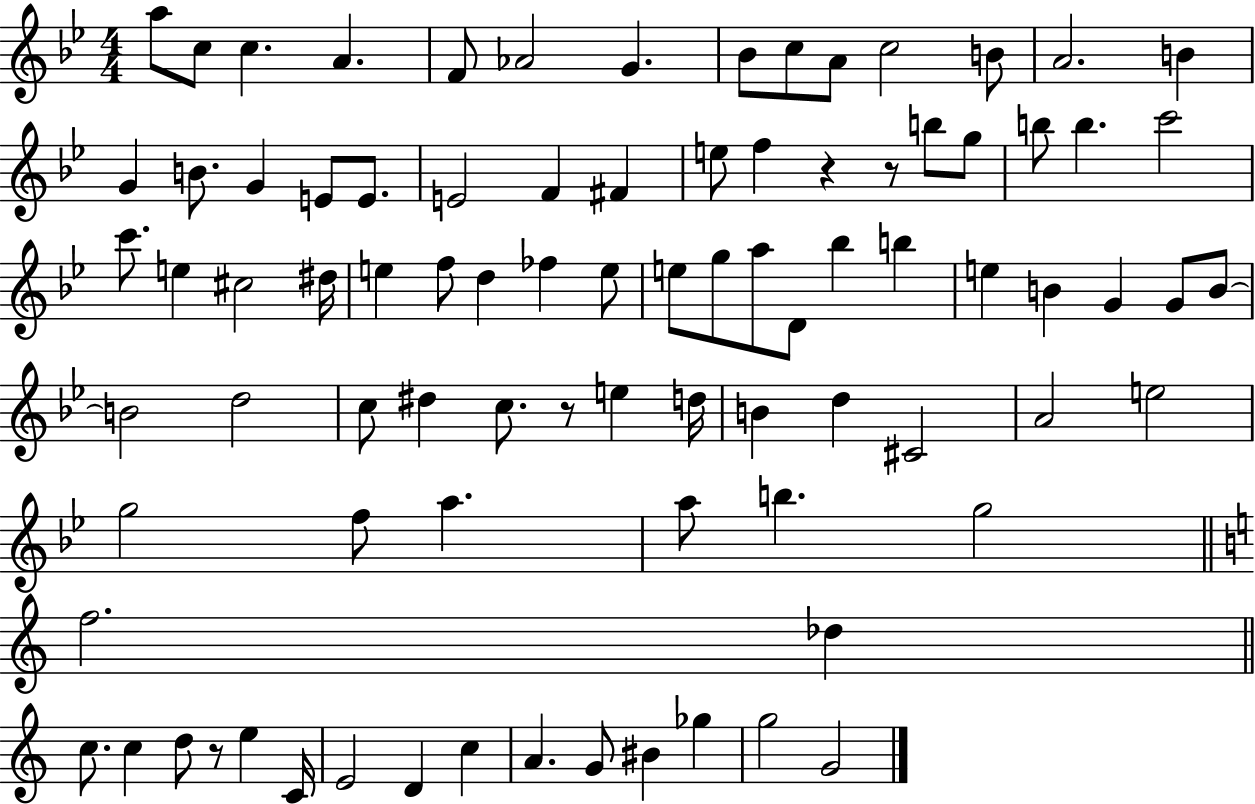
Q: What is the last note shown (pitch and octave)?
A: G4